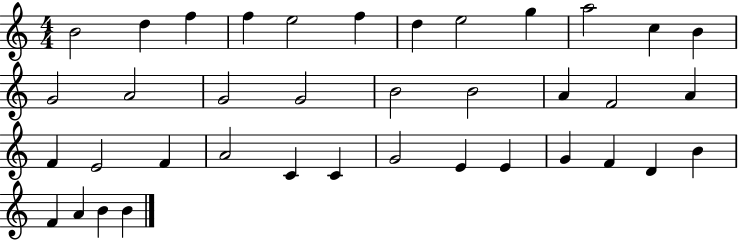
X:1
T:
M:4/4
L:1/8
K:C
B4 d2 f2 | f2 e4 f2 | d2 e4 g2 | a4 c2 B2 |
G4 A4 | G4 G4 | B4 B4 | A2 F4 A2 |
F2 E4 F2 | A4 C2 C2 | G4 E2 E2 | G2 F2 D2 B2 |
F2 A2 B2 B2 |]